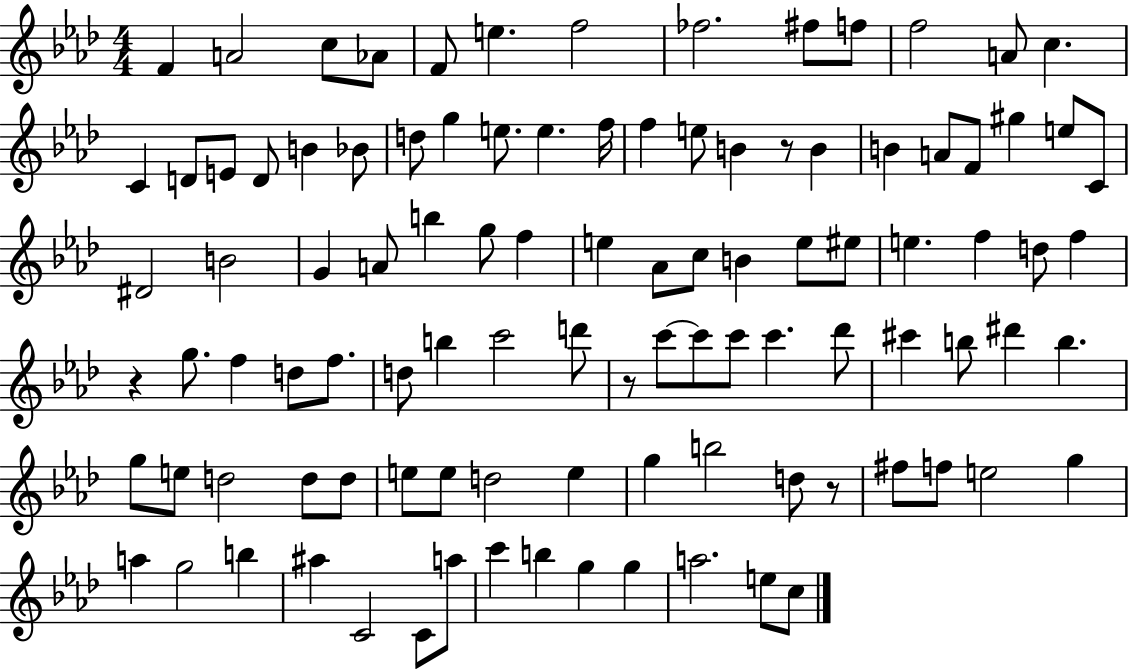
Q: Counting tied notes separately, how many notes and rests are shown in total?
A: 102